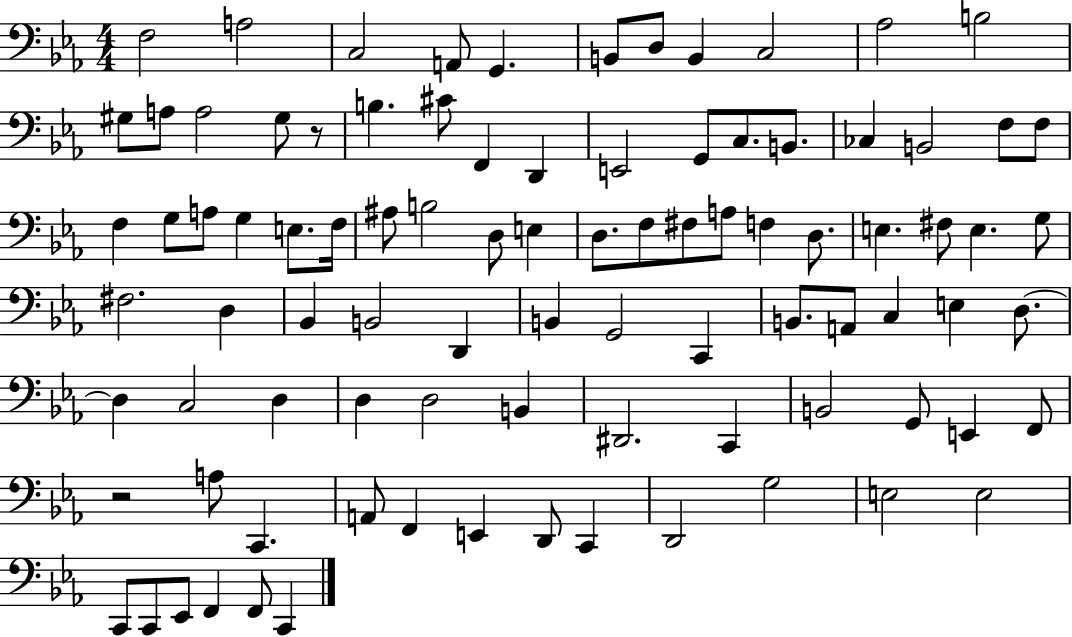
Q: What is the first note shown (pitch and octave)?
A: F3